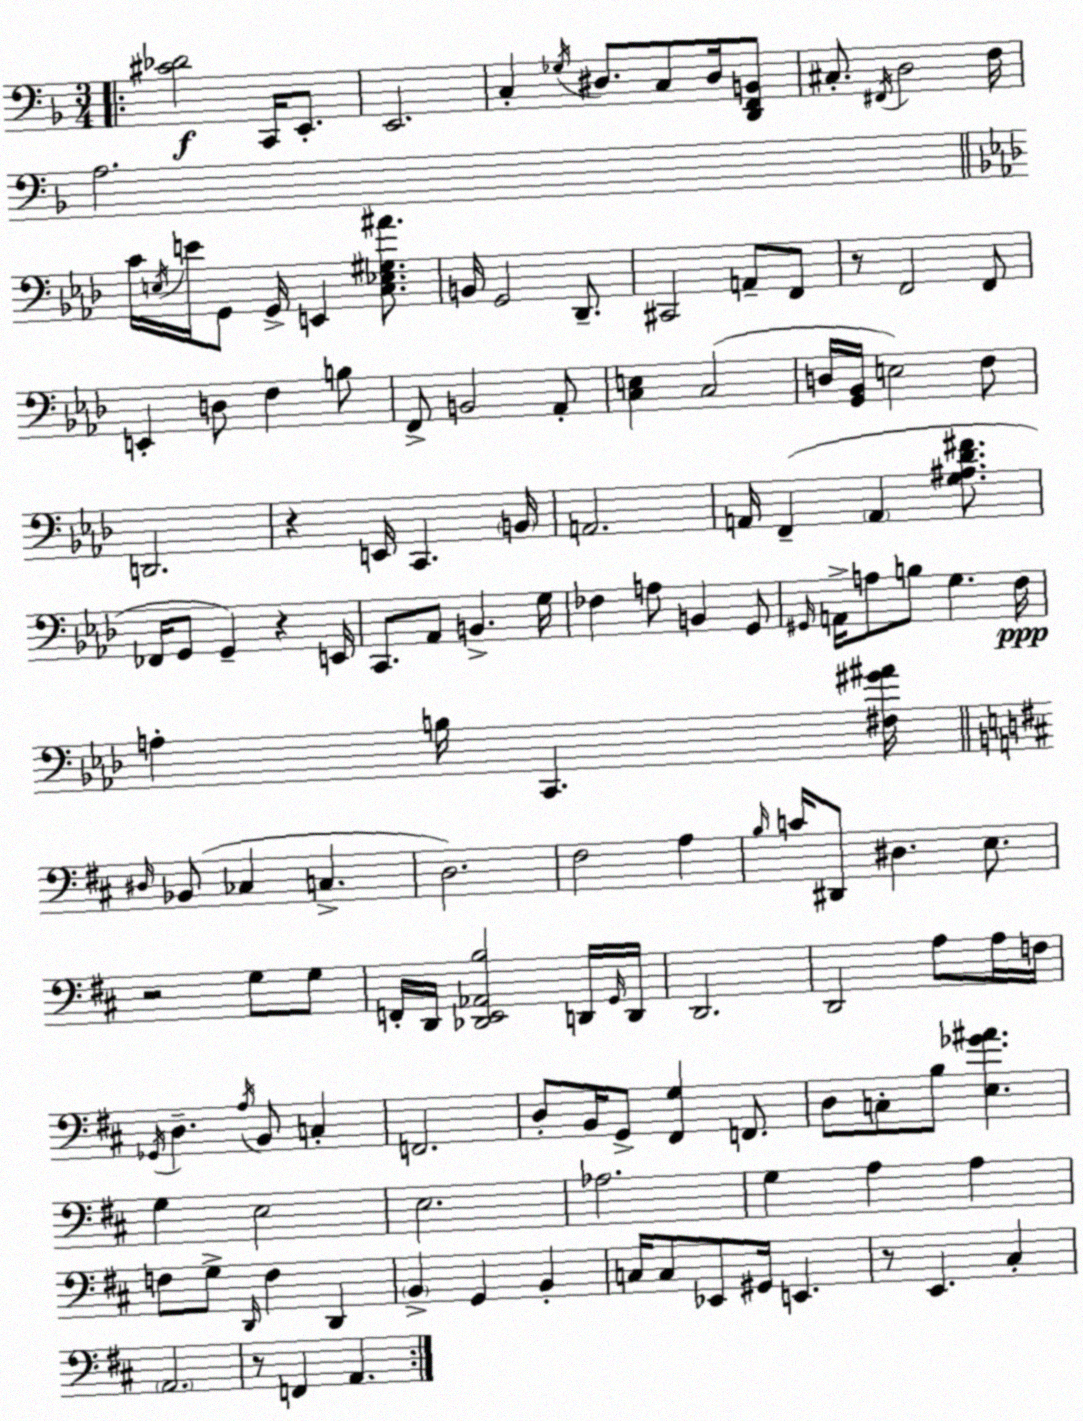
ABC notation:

X:1
T:
M:3/4
L:1/8
K:Dm clef=bass
|: !f![^C_D]4 =C,,/2 .E,,3/2 | E,,6 | .C,2 {/_G,/2} ^D,3/2 C, ^D,/2 [=D,,F,,=B,,] | .^C,3/2 {/^F,,/2} D,4 =F,/2 |
A,6 ||
K:Ab clef=bass
C/2 {/=E,/2} =E/2 G,, !accent!G,,/2 =E,,2 [C,_E,^G,^A]3/2 | =B,,/2 G,,4 !tenuto!D,,3/2 | ^C,,4 !tenuto!=A,, F,, | z F,,4 F,, |
.=E,,2 =D, F,2 =B, | !accent!F,, =B,,4 .A,, | [C,=E,]2 (C,4 | =D,/2 [G,,B,,]/2 =E,4) F, |
=D,,6 | z2 =E,,/2 C,,3 =B,,/2 | =A,,6 | =A,,/2 (!tenuto!F,,2 =A,,2 [G,^A,D^F]3/2 |
_F,,/2 G,, !tenuto!G,,2) z2 =E,,/2 | C,,3/2 A,, !accent!=B,,3 G,/2 | _F,2 =A, =B,,2 G,, | {^G,,/2} !accent!=A,,/2 =A, =B, =G,3 !ppp!F,/2 |
.=A,2 =B,/2 C,,3 [^F,^G^A]/2 ||
K:D clef=bass
{^D,/2} (_B,, _C,2 !accent!=C,3 | D,6) | F,4 A,2 | {B,/2} =C/2 ^D,, ^D,3 E,3/2 |
z4 G, G, | .=F,,/2 D,,/2 [_D,,E,,_A,,B,]4 =D,,/2 {G,,/2} =D,,/2 | D,,6 | D,,4 A, A,/2 =F,/2 |
{/_G,,/2} !tenuto!D,3 {/A,/2} B,, .=C,2 | =F,,6 | .D, B,,/2 !accent!G,, [F,,G,]2 =F,,3/2 | D, .=C, B, [E,_G^A]3 |
G,2 E,4 | E,6 | _A,6 | G,2 A,2 A,2 |
=F, !accent!G, {D,,/2} =F,2 D,,2 | !accent!B,,2 G,,2 .B,,2 | =C,/2 =C, _E,, ^G,,/2 =E,,3 | z E,,3 .C,2 |
A,,6 | z =F,,2 A,,3 :|